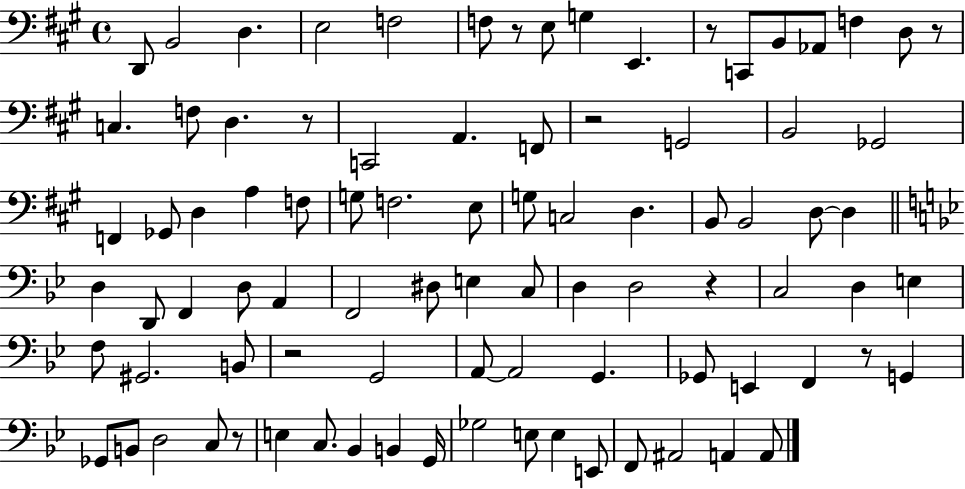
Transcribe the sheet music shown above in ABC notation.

X:1
T:
M:C
L:1/8
K:A clef=bass
D,, B,,4 D,3 | E,4 =F,4 | =F, z E, =G,2 E,,3 | z =C,, B,, _A,, =F,2 D, z |
=C,3 =F, D,3 z | =C,,4 A,,3 =F,, | z4 =G,,4 | B,,4 _G,,4 |
=F,,2 _G,, D,2 A,2 =F, | =G, =F,6 E, | =G, =C,4 D,3 | B,, B,,4 D,- D,2 ||
K:Bb clef=bass
D,2 D,, F,,2 D, A,,2 | F,,4 ^D, =E,2 C, | D,2 D,4 z2 | C,4 D,2 =E,2 |
F, ^G,,6 =B,, | z4 G,,4 | A,,- A,,4 G,,3 | _G,, =E,,2 F,,2 z =G,,2 |
_G,, =B,, D,4 C, z | =E,2 C,3/2 B,,2 =B,,2 G,,/2 | _G,4 =E, =E,2 =E,, | F,, ^A,,4 =A,,2 =A,, |]